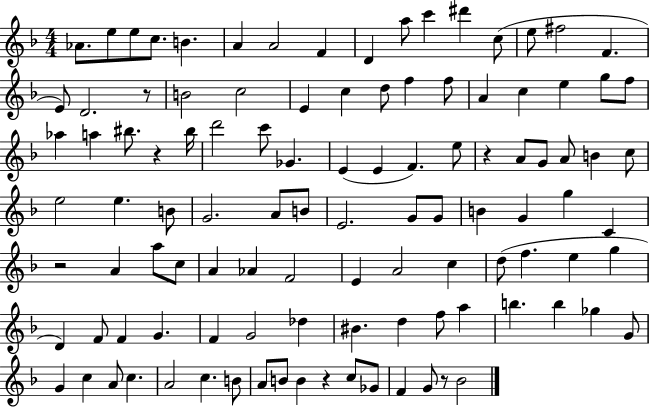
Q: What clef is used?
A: treble